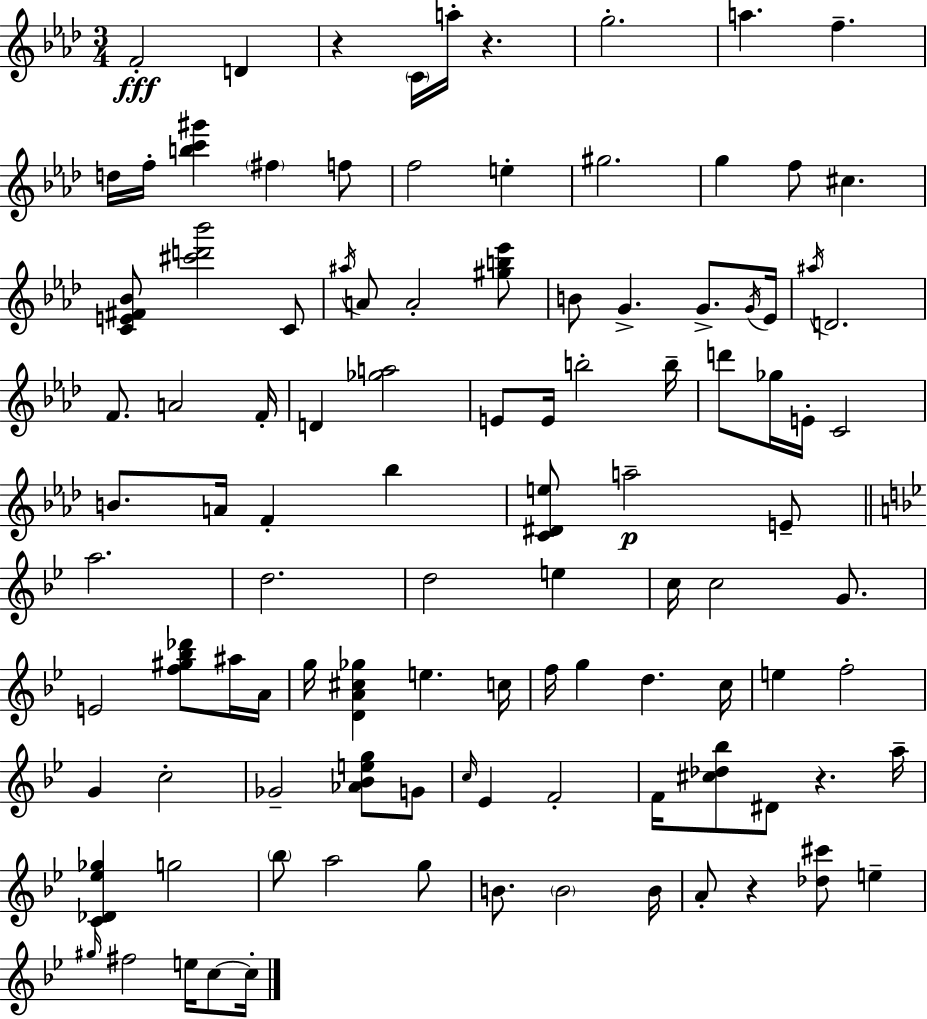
F4/h D4/q R/q C4/s A5/s R/q. G5/h. A5/q. F5/q. D5/s F5/s [B5,C6,G#6]/q F#5/q F5/e F5/h E5/q G#5/h. G5/q F5/e C#5/q. [C4,E4,F#4,Bb4]/e [C#6,D6,Bb6]/h C4/e {A#5/s} A4/e A4/h [G#5,B5,Eb6]/e B4/e G4/q. G4/e. {G4/s} Eb4/s {A#5/s} D4/h. F4/e. A4/h F4/s D4/q [Gb5,A5]/h E4/e E4/s B5/h B5/s D6/e Gb5/s E4/s C4/h B4/e. A4/s F4/q Bb5/q [C4,D#4,E5]/e A5/h E4/e A5/h. D5/h. D5/h E5/q C5/s C5/h G4/e. E4/h [F5,G#5,Bb5,Db6]/e A#5/s A4/s G5/s [D4,A4,C#5,Gb5]/q E5/q. C5/s F5/s G5/q D5/q. C5/s E5/q F5/h G4/q C5/h Gb4/h [Ab4,Bb4,E5,G5]/e G4/e {C5/s} Eb4/q F4/h F4/s [C#5,Db5,Bb5]/e D#4/e R/q. A5/s [C4,Db4,Eb5,Gb5]/q G5/h Bb5/e A5/h G5/e B4/e. B4/h B4/s A4/e R/q [Db5,C#6]/e E5/q {G#5/s} F#5/h E5/s C5/e C5/s